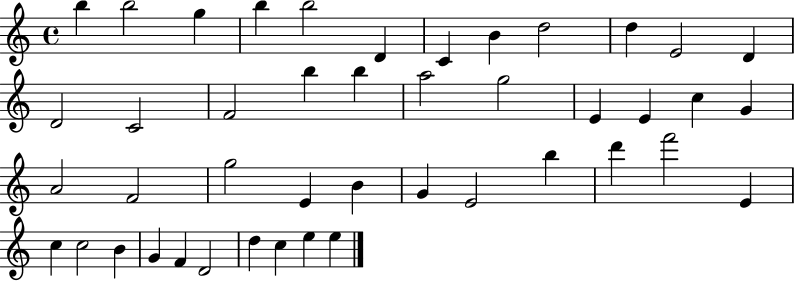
{
  \clef treble
  \time 4/4
  \defaultTimeSignature
  \key c \major
  b''4 b''2 g''4 | b''4 b''2 d'4 | c'4 b'4 d''2 | d''4 e'2 d'4 | \break d'2 c'2 | f'2 b''4 b''4 | a''2 g''2 | e'4 e'4 c''4 g'4 | \break a'2 f'2 | g''2 e'4 b'4 | g'4 e'2 b''4 | d'''4 f'''2 e'4 | \break c''4 c''2 b'4 | g'4 f'4 d'2 | d''4 c''4 e''4 e''4 | \bar "|."
}